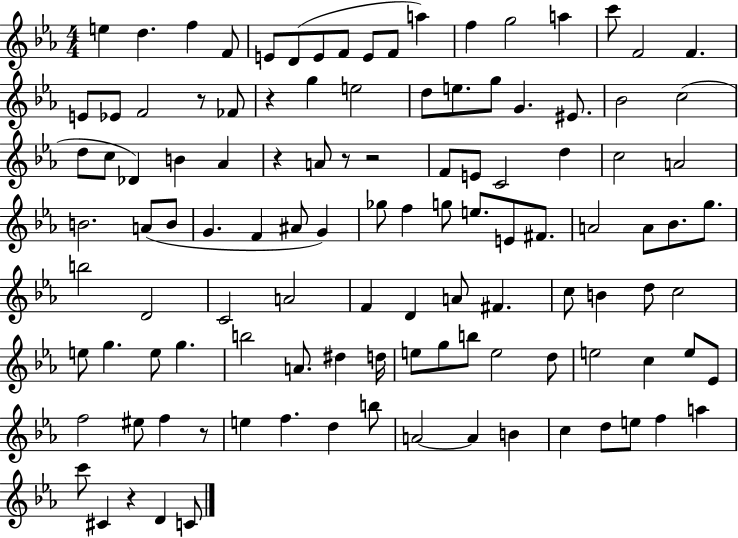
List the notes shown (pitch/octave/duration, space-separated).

E5/q D5/q. F5/q F4/e E4/e D4/e E4/e F4/e E4/e F4/e A5/q F5/q G5/h A5/q C6/e F4/h F4/q. E4/e Eb4/e F4/h R/e Fb4/e R/q G5/q E5/h D5/e E5/e. G5/e G4/q. E#4/e. Bb4/h C5/h D5/e C5/e Db4/q B4/q Ab4/q R/q A4/e R/e R/h F4/e E4/e C4/h D5/q C5/h A4/h B4/h. A4/e B4/e G4/q. F4/q A#4/e G4/q Gb5/e F5/q G5/e E5/e. E4/e F#4/e. A4/h A4/e Bb4/e. G5/e. B5/h D4/h C4/h A4/h F4/q D4/q A4/e F#4/q. C5/e B4/q D5/e C5/h E5/e G5/q. E5/e G5/q. B5/h A4/e. D#5/q D5/s E5/e G5/e B5/e E5/h D5/e E5/h C5/q E5/e Eb4/e F5/h E#5/e F5/q R/e E5/q F5/q. D5/q B5/e A4/h A4/q B4/q C5/q D5/e E5/e F5/q A5/q C6/e C#4/q R/q D4/q C4/e